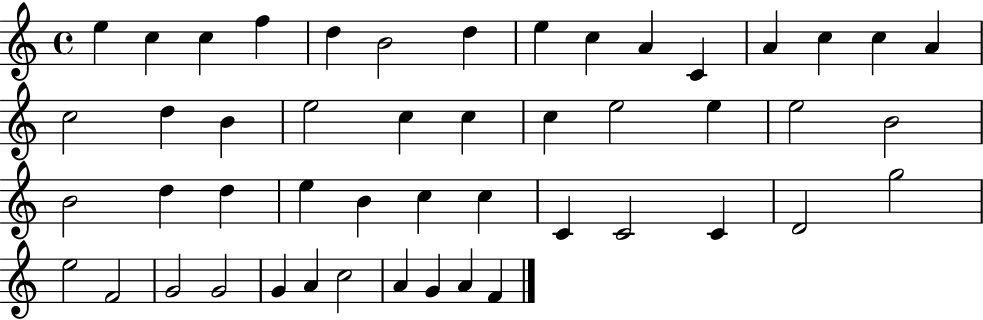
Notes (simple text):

E5/q C5/q C5/q F5/q D5/q B4/h D5/q E5/q C5/q A4/q C4/q A4/q C5/q C5/q A4/q C5/h D5/q B4/q E5/h C5/q C5/q C5/q E5/h E5/q E5/h B4/h B4/h D5/q D5/q E5/q B4/q C5/q C5/q C4/q C4/h C4/q D4/h G5/h E5/h F4/h G4/h G4/h G4/q A4/q C5/h A4/q G4/q A4/q F4/q